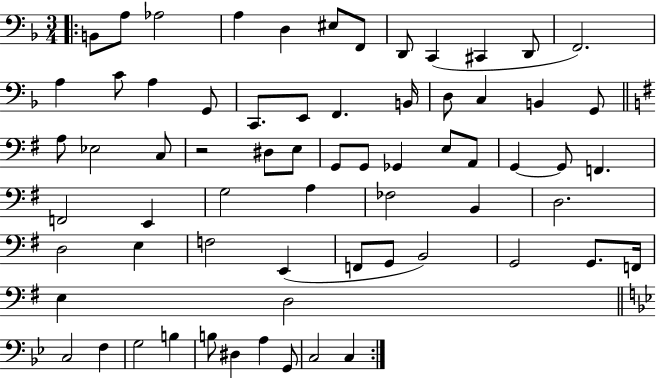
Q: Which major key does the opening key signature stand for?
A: F major